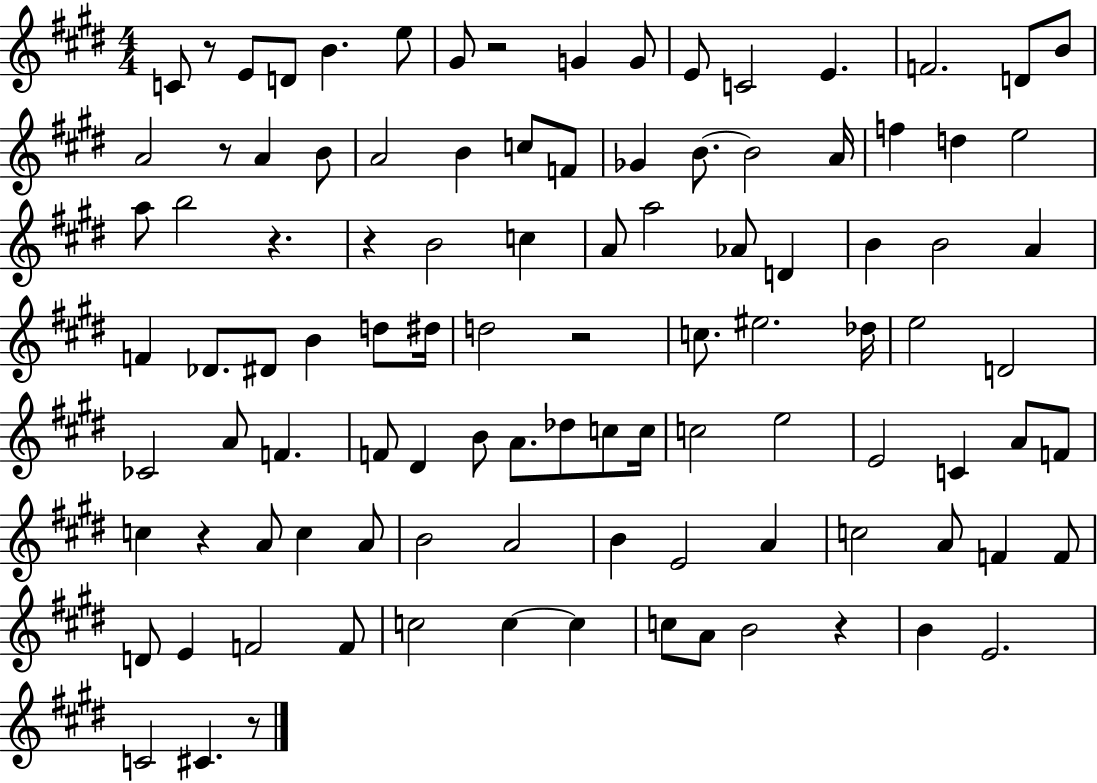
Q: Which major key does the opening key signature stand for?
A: E major